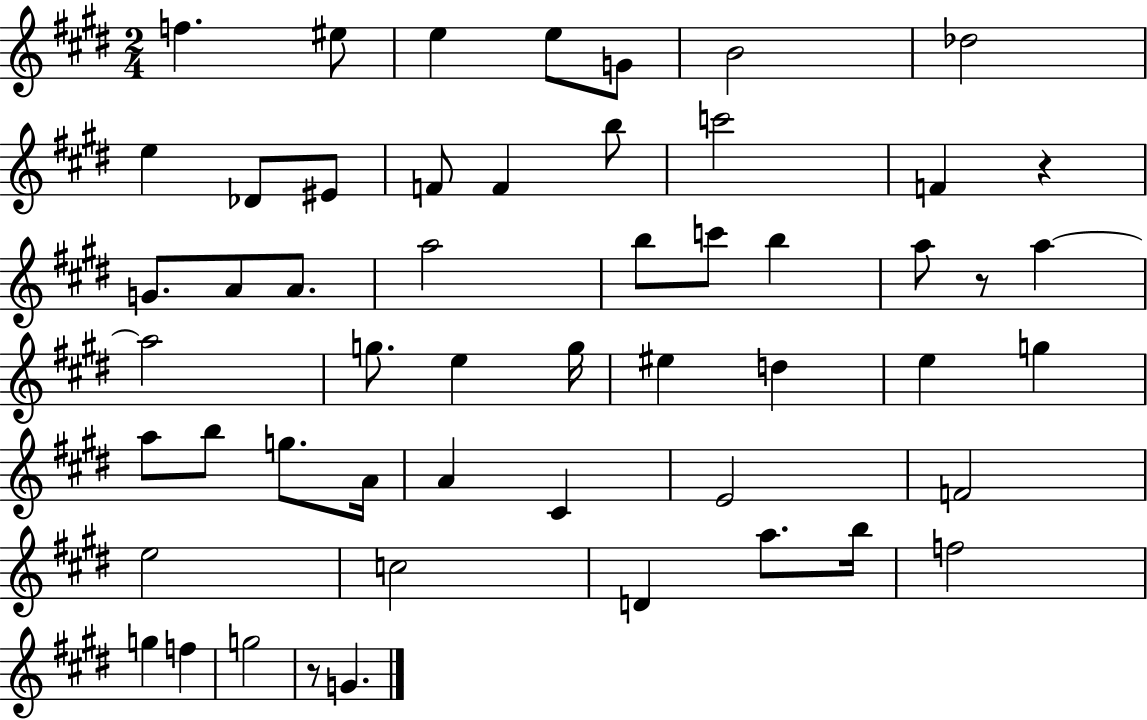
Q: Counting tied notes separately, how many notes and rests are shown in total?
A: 53